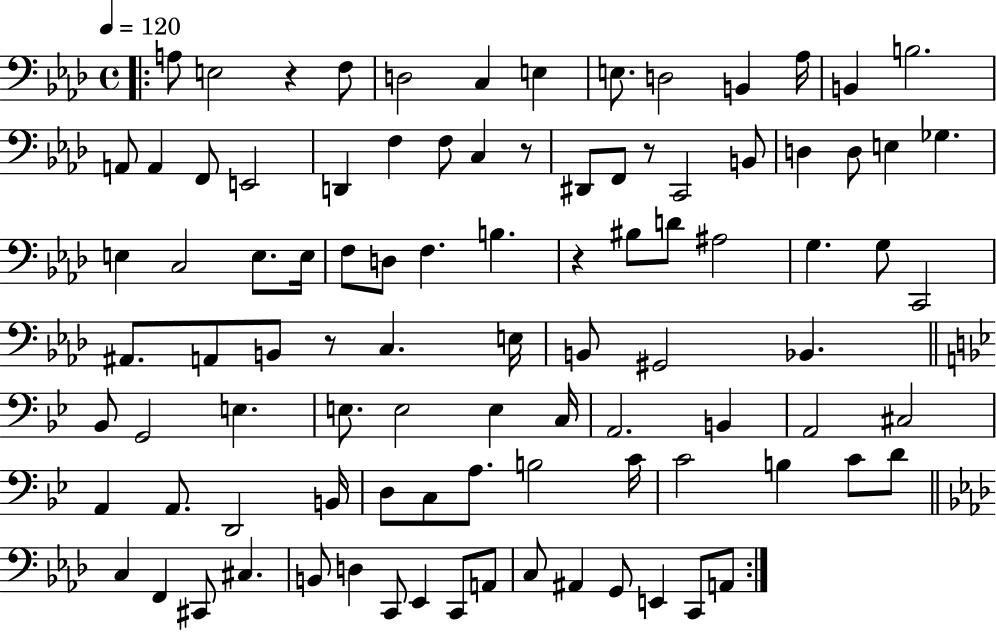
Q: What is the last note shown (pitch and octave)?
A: A2